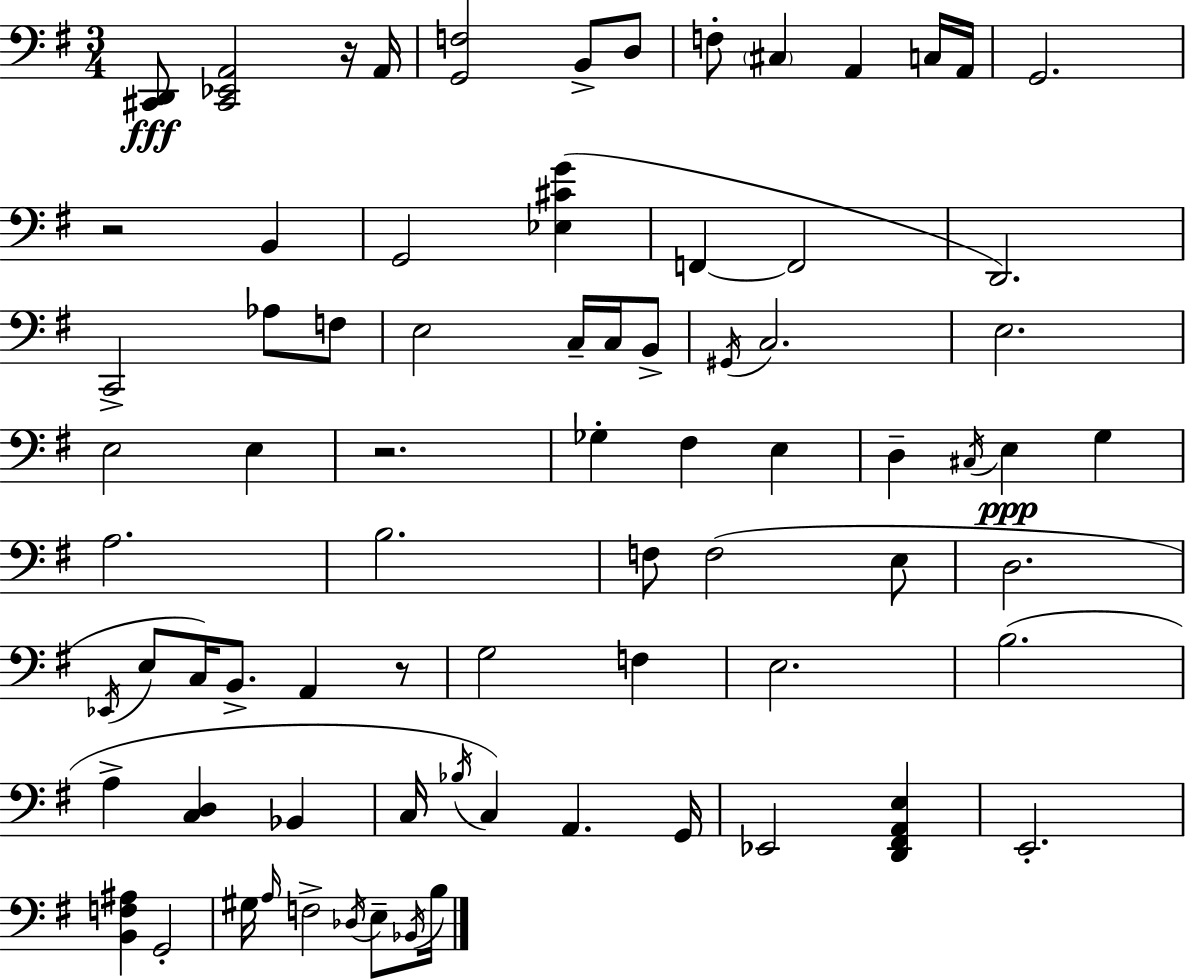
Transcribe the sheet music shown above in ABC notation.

X:1
T:
M:3/4
L:1/8
K:G clef=bass
!fff![^C,,D,,] [^C,,_E,,A,,]4 z/2 A,,/2 | [G,,=F,]4 !accent!B,, D, | .=F, ^C,2 A,,2 =C,/2 A,,/2 | G,,6 |
z4 B,,2 | G,,4 ([_E,^CG]2 | =F,,2- =F,,4 | D,,6) |
!accent!C,,4 _A, =F, | E,4 !tenuto!C,/2 C,/2 !accent!B,, | {/^G,,/2} C,6 | E,6 |
E,4 E,2 | z6 | ._G,2 F,2 E,2 | !tenuto!D,2 {/^C,/2} !ppp!E,2 G,2 |
A,6 | B,6 | =F, (=F,4 E, | D,6 |
{/_E,,/2} =E, C,/2) !accent!B,,3/2 A,,2 z | G,4 =F,2 | E,6 | (B,6 |
!accent!A,2 [C,D,]2 _B,,2 | C,/2 {/_B,/2} C,2) A,,3 G,,/2 | _E,,4 [D,,F,,A,,=E,]2 | .E,,6 |
[B,,=F,^A,]2 .G,,4 | ^G,/2 {A,/2} !accent!=F,4 {/_D,/2} !tenuto!E, {/_B,,/2} =B,/2 |]